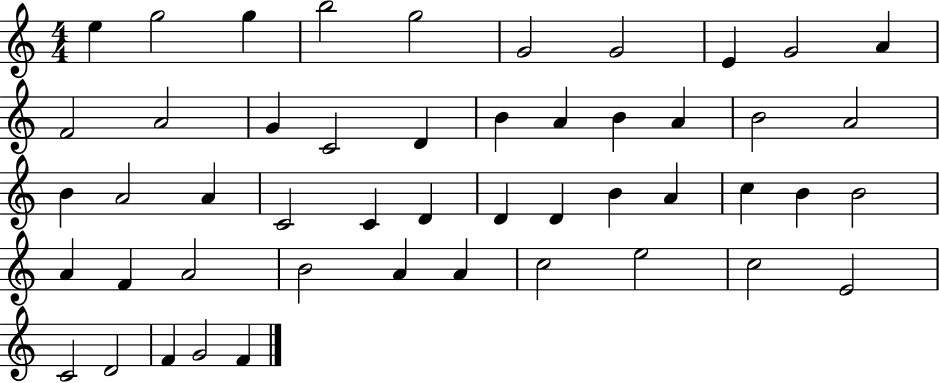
E5/q G5/h G5/q B5/h G5/h G4/h G4/h E4/q G4/h A4/q F4/h A4/h G4/q C4/h D4/q B4/q A4/q B4/q A4/q B4/h A4/h B4/q A4/h A4/q C4/h C4/q D4/q D4/q D4/q B4/q A4/q C5/q B4/q B4/h A4/q F4/q A4/h B4/h A4/q A4/q C5/h E5/h C5/h E4/h C4/h D4/h F4/q G4/h F4/q